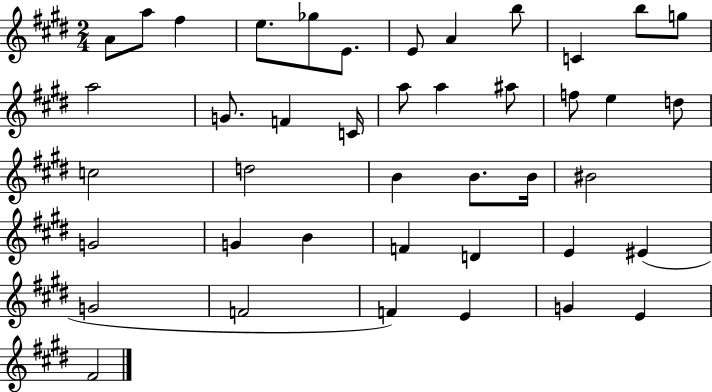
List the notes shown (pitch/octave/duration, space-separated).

A4/e A5/e F#5/q E5/e. Gb5/e E4/e. E4/e A4/q B5/e C4/q B5/e G5/e A5/h G4/e. F4/q C4/s A5/e A5/q A#5/e F5/e E5/q D5/e C5/h D5/h B4/q B4/e. B4/s B#4/h G4/h G4/q B4/q F4/q D4/q E4/q E#4/q G4/h F4/h F4/q E4/q G4/q E4/q F#4/h